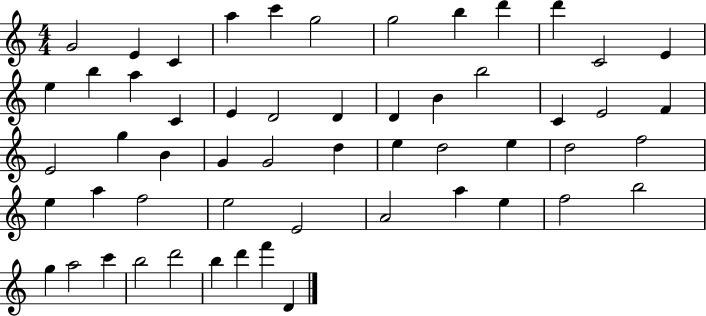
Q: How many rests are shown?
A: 0